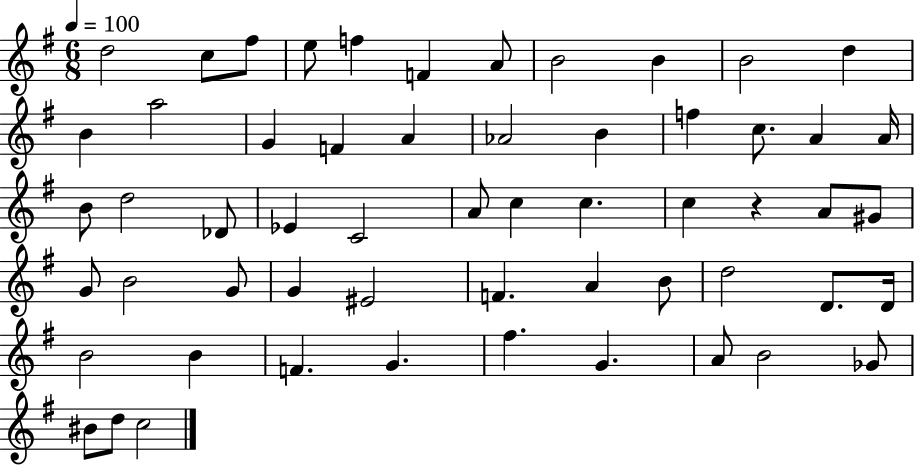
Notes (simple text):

D5/h C5/e F#5/e E5/e F5/q F4/q A4/e B4/h B4/q B4/h D5/q B4/q A5/h G4/q F4/q A4/q Ab4/h B4/q F5/q C5/e. A4/q A4/s B4/e D5/h Db4/e Eb4/q C4/h A4/e C5/q C5/q. C5/q R/q A4/e G#4/e G4/e B4/h G4/e G4/q E#4/h F4/q. A4/q B4/e D5/h D4/e. D4/s B4/h B4/q F4/q. G4/q. F#5/q. G4/q. A4/e B4/h Gb4/e B#4/e D5/e C5/h